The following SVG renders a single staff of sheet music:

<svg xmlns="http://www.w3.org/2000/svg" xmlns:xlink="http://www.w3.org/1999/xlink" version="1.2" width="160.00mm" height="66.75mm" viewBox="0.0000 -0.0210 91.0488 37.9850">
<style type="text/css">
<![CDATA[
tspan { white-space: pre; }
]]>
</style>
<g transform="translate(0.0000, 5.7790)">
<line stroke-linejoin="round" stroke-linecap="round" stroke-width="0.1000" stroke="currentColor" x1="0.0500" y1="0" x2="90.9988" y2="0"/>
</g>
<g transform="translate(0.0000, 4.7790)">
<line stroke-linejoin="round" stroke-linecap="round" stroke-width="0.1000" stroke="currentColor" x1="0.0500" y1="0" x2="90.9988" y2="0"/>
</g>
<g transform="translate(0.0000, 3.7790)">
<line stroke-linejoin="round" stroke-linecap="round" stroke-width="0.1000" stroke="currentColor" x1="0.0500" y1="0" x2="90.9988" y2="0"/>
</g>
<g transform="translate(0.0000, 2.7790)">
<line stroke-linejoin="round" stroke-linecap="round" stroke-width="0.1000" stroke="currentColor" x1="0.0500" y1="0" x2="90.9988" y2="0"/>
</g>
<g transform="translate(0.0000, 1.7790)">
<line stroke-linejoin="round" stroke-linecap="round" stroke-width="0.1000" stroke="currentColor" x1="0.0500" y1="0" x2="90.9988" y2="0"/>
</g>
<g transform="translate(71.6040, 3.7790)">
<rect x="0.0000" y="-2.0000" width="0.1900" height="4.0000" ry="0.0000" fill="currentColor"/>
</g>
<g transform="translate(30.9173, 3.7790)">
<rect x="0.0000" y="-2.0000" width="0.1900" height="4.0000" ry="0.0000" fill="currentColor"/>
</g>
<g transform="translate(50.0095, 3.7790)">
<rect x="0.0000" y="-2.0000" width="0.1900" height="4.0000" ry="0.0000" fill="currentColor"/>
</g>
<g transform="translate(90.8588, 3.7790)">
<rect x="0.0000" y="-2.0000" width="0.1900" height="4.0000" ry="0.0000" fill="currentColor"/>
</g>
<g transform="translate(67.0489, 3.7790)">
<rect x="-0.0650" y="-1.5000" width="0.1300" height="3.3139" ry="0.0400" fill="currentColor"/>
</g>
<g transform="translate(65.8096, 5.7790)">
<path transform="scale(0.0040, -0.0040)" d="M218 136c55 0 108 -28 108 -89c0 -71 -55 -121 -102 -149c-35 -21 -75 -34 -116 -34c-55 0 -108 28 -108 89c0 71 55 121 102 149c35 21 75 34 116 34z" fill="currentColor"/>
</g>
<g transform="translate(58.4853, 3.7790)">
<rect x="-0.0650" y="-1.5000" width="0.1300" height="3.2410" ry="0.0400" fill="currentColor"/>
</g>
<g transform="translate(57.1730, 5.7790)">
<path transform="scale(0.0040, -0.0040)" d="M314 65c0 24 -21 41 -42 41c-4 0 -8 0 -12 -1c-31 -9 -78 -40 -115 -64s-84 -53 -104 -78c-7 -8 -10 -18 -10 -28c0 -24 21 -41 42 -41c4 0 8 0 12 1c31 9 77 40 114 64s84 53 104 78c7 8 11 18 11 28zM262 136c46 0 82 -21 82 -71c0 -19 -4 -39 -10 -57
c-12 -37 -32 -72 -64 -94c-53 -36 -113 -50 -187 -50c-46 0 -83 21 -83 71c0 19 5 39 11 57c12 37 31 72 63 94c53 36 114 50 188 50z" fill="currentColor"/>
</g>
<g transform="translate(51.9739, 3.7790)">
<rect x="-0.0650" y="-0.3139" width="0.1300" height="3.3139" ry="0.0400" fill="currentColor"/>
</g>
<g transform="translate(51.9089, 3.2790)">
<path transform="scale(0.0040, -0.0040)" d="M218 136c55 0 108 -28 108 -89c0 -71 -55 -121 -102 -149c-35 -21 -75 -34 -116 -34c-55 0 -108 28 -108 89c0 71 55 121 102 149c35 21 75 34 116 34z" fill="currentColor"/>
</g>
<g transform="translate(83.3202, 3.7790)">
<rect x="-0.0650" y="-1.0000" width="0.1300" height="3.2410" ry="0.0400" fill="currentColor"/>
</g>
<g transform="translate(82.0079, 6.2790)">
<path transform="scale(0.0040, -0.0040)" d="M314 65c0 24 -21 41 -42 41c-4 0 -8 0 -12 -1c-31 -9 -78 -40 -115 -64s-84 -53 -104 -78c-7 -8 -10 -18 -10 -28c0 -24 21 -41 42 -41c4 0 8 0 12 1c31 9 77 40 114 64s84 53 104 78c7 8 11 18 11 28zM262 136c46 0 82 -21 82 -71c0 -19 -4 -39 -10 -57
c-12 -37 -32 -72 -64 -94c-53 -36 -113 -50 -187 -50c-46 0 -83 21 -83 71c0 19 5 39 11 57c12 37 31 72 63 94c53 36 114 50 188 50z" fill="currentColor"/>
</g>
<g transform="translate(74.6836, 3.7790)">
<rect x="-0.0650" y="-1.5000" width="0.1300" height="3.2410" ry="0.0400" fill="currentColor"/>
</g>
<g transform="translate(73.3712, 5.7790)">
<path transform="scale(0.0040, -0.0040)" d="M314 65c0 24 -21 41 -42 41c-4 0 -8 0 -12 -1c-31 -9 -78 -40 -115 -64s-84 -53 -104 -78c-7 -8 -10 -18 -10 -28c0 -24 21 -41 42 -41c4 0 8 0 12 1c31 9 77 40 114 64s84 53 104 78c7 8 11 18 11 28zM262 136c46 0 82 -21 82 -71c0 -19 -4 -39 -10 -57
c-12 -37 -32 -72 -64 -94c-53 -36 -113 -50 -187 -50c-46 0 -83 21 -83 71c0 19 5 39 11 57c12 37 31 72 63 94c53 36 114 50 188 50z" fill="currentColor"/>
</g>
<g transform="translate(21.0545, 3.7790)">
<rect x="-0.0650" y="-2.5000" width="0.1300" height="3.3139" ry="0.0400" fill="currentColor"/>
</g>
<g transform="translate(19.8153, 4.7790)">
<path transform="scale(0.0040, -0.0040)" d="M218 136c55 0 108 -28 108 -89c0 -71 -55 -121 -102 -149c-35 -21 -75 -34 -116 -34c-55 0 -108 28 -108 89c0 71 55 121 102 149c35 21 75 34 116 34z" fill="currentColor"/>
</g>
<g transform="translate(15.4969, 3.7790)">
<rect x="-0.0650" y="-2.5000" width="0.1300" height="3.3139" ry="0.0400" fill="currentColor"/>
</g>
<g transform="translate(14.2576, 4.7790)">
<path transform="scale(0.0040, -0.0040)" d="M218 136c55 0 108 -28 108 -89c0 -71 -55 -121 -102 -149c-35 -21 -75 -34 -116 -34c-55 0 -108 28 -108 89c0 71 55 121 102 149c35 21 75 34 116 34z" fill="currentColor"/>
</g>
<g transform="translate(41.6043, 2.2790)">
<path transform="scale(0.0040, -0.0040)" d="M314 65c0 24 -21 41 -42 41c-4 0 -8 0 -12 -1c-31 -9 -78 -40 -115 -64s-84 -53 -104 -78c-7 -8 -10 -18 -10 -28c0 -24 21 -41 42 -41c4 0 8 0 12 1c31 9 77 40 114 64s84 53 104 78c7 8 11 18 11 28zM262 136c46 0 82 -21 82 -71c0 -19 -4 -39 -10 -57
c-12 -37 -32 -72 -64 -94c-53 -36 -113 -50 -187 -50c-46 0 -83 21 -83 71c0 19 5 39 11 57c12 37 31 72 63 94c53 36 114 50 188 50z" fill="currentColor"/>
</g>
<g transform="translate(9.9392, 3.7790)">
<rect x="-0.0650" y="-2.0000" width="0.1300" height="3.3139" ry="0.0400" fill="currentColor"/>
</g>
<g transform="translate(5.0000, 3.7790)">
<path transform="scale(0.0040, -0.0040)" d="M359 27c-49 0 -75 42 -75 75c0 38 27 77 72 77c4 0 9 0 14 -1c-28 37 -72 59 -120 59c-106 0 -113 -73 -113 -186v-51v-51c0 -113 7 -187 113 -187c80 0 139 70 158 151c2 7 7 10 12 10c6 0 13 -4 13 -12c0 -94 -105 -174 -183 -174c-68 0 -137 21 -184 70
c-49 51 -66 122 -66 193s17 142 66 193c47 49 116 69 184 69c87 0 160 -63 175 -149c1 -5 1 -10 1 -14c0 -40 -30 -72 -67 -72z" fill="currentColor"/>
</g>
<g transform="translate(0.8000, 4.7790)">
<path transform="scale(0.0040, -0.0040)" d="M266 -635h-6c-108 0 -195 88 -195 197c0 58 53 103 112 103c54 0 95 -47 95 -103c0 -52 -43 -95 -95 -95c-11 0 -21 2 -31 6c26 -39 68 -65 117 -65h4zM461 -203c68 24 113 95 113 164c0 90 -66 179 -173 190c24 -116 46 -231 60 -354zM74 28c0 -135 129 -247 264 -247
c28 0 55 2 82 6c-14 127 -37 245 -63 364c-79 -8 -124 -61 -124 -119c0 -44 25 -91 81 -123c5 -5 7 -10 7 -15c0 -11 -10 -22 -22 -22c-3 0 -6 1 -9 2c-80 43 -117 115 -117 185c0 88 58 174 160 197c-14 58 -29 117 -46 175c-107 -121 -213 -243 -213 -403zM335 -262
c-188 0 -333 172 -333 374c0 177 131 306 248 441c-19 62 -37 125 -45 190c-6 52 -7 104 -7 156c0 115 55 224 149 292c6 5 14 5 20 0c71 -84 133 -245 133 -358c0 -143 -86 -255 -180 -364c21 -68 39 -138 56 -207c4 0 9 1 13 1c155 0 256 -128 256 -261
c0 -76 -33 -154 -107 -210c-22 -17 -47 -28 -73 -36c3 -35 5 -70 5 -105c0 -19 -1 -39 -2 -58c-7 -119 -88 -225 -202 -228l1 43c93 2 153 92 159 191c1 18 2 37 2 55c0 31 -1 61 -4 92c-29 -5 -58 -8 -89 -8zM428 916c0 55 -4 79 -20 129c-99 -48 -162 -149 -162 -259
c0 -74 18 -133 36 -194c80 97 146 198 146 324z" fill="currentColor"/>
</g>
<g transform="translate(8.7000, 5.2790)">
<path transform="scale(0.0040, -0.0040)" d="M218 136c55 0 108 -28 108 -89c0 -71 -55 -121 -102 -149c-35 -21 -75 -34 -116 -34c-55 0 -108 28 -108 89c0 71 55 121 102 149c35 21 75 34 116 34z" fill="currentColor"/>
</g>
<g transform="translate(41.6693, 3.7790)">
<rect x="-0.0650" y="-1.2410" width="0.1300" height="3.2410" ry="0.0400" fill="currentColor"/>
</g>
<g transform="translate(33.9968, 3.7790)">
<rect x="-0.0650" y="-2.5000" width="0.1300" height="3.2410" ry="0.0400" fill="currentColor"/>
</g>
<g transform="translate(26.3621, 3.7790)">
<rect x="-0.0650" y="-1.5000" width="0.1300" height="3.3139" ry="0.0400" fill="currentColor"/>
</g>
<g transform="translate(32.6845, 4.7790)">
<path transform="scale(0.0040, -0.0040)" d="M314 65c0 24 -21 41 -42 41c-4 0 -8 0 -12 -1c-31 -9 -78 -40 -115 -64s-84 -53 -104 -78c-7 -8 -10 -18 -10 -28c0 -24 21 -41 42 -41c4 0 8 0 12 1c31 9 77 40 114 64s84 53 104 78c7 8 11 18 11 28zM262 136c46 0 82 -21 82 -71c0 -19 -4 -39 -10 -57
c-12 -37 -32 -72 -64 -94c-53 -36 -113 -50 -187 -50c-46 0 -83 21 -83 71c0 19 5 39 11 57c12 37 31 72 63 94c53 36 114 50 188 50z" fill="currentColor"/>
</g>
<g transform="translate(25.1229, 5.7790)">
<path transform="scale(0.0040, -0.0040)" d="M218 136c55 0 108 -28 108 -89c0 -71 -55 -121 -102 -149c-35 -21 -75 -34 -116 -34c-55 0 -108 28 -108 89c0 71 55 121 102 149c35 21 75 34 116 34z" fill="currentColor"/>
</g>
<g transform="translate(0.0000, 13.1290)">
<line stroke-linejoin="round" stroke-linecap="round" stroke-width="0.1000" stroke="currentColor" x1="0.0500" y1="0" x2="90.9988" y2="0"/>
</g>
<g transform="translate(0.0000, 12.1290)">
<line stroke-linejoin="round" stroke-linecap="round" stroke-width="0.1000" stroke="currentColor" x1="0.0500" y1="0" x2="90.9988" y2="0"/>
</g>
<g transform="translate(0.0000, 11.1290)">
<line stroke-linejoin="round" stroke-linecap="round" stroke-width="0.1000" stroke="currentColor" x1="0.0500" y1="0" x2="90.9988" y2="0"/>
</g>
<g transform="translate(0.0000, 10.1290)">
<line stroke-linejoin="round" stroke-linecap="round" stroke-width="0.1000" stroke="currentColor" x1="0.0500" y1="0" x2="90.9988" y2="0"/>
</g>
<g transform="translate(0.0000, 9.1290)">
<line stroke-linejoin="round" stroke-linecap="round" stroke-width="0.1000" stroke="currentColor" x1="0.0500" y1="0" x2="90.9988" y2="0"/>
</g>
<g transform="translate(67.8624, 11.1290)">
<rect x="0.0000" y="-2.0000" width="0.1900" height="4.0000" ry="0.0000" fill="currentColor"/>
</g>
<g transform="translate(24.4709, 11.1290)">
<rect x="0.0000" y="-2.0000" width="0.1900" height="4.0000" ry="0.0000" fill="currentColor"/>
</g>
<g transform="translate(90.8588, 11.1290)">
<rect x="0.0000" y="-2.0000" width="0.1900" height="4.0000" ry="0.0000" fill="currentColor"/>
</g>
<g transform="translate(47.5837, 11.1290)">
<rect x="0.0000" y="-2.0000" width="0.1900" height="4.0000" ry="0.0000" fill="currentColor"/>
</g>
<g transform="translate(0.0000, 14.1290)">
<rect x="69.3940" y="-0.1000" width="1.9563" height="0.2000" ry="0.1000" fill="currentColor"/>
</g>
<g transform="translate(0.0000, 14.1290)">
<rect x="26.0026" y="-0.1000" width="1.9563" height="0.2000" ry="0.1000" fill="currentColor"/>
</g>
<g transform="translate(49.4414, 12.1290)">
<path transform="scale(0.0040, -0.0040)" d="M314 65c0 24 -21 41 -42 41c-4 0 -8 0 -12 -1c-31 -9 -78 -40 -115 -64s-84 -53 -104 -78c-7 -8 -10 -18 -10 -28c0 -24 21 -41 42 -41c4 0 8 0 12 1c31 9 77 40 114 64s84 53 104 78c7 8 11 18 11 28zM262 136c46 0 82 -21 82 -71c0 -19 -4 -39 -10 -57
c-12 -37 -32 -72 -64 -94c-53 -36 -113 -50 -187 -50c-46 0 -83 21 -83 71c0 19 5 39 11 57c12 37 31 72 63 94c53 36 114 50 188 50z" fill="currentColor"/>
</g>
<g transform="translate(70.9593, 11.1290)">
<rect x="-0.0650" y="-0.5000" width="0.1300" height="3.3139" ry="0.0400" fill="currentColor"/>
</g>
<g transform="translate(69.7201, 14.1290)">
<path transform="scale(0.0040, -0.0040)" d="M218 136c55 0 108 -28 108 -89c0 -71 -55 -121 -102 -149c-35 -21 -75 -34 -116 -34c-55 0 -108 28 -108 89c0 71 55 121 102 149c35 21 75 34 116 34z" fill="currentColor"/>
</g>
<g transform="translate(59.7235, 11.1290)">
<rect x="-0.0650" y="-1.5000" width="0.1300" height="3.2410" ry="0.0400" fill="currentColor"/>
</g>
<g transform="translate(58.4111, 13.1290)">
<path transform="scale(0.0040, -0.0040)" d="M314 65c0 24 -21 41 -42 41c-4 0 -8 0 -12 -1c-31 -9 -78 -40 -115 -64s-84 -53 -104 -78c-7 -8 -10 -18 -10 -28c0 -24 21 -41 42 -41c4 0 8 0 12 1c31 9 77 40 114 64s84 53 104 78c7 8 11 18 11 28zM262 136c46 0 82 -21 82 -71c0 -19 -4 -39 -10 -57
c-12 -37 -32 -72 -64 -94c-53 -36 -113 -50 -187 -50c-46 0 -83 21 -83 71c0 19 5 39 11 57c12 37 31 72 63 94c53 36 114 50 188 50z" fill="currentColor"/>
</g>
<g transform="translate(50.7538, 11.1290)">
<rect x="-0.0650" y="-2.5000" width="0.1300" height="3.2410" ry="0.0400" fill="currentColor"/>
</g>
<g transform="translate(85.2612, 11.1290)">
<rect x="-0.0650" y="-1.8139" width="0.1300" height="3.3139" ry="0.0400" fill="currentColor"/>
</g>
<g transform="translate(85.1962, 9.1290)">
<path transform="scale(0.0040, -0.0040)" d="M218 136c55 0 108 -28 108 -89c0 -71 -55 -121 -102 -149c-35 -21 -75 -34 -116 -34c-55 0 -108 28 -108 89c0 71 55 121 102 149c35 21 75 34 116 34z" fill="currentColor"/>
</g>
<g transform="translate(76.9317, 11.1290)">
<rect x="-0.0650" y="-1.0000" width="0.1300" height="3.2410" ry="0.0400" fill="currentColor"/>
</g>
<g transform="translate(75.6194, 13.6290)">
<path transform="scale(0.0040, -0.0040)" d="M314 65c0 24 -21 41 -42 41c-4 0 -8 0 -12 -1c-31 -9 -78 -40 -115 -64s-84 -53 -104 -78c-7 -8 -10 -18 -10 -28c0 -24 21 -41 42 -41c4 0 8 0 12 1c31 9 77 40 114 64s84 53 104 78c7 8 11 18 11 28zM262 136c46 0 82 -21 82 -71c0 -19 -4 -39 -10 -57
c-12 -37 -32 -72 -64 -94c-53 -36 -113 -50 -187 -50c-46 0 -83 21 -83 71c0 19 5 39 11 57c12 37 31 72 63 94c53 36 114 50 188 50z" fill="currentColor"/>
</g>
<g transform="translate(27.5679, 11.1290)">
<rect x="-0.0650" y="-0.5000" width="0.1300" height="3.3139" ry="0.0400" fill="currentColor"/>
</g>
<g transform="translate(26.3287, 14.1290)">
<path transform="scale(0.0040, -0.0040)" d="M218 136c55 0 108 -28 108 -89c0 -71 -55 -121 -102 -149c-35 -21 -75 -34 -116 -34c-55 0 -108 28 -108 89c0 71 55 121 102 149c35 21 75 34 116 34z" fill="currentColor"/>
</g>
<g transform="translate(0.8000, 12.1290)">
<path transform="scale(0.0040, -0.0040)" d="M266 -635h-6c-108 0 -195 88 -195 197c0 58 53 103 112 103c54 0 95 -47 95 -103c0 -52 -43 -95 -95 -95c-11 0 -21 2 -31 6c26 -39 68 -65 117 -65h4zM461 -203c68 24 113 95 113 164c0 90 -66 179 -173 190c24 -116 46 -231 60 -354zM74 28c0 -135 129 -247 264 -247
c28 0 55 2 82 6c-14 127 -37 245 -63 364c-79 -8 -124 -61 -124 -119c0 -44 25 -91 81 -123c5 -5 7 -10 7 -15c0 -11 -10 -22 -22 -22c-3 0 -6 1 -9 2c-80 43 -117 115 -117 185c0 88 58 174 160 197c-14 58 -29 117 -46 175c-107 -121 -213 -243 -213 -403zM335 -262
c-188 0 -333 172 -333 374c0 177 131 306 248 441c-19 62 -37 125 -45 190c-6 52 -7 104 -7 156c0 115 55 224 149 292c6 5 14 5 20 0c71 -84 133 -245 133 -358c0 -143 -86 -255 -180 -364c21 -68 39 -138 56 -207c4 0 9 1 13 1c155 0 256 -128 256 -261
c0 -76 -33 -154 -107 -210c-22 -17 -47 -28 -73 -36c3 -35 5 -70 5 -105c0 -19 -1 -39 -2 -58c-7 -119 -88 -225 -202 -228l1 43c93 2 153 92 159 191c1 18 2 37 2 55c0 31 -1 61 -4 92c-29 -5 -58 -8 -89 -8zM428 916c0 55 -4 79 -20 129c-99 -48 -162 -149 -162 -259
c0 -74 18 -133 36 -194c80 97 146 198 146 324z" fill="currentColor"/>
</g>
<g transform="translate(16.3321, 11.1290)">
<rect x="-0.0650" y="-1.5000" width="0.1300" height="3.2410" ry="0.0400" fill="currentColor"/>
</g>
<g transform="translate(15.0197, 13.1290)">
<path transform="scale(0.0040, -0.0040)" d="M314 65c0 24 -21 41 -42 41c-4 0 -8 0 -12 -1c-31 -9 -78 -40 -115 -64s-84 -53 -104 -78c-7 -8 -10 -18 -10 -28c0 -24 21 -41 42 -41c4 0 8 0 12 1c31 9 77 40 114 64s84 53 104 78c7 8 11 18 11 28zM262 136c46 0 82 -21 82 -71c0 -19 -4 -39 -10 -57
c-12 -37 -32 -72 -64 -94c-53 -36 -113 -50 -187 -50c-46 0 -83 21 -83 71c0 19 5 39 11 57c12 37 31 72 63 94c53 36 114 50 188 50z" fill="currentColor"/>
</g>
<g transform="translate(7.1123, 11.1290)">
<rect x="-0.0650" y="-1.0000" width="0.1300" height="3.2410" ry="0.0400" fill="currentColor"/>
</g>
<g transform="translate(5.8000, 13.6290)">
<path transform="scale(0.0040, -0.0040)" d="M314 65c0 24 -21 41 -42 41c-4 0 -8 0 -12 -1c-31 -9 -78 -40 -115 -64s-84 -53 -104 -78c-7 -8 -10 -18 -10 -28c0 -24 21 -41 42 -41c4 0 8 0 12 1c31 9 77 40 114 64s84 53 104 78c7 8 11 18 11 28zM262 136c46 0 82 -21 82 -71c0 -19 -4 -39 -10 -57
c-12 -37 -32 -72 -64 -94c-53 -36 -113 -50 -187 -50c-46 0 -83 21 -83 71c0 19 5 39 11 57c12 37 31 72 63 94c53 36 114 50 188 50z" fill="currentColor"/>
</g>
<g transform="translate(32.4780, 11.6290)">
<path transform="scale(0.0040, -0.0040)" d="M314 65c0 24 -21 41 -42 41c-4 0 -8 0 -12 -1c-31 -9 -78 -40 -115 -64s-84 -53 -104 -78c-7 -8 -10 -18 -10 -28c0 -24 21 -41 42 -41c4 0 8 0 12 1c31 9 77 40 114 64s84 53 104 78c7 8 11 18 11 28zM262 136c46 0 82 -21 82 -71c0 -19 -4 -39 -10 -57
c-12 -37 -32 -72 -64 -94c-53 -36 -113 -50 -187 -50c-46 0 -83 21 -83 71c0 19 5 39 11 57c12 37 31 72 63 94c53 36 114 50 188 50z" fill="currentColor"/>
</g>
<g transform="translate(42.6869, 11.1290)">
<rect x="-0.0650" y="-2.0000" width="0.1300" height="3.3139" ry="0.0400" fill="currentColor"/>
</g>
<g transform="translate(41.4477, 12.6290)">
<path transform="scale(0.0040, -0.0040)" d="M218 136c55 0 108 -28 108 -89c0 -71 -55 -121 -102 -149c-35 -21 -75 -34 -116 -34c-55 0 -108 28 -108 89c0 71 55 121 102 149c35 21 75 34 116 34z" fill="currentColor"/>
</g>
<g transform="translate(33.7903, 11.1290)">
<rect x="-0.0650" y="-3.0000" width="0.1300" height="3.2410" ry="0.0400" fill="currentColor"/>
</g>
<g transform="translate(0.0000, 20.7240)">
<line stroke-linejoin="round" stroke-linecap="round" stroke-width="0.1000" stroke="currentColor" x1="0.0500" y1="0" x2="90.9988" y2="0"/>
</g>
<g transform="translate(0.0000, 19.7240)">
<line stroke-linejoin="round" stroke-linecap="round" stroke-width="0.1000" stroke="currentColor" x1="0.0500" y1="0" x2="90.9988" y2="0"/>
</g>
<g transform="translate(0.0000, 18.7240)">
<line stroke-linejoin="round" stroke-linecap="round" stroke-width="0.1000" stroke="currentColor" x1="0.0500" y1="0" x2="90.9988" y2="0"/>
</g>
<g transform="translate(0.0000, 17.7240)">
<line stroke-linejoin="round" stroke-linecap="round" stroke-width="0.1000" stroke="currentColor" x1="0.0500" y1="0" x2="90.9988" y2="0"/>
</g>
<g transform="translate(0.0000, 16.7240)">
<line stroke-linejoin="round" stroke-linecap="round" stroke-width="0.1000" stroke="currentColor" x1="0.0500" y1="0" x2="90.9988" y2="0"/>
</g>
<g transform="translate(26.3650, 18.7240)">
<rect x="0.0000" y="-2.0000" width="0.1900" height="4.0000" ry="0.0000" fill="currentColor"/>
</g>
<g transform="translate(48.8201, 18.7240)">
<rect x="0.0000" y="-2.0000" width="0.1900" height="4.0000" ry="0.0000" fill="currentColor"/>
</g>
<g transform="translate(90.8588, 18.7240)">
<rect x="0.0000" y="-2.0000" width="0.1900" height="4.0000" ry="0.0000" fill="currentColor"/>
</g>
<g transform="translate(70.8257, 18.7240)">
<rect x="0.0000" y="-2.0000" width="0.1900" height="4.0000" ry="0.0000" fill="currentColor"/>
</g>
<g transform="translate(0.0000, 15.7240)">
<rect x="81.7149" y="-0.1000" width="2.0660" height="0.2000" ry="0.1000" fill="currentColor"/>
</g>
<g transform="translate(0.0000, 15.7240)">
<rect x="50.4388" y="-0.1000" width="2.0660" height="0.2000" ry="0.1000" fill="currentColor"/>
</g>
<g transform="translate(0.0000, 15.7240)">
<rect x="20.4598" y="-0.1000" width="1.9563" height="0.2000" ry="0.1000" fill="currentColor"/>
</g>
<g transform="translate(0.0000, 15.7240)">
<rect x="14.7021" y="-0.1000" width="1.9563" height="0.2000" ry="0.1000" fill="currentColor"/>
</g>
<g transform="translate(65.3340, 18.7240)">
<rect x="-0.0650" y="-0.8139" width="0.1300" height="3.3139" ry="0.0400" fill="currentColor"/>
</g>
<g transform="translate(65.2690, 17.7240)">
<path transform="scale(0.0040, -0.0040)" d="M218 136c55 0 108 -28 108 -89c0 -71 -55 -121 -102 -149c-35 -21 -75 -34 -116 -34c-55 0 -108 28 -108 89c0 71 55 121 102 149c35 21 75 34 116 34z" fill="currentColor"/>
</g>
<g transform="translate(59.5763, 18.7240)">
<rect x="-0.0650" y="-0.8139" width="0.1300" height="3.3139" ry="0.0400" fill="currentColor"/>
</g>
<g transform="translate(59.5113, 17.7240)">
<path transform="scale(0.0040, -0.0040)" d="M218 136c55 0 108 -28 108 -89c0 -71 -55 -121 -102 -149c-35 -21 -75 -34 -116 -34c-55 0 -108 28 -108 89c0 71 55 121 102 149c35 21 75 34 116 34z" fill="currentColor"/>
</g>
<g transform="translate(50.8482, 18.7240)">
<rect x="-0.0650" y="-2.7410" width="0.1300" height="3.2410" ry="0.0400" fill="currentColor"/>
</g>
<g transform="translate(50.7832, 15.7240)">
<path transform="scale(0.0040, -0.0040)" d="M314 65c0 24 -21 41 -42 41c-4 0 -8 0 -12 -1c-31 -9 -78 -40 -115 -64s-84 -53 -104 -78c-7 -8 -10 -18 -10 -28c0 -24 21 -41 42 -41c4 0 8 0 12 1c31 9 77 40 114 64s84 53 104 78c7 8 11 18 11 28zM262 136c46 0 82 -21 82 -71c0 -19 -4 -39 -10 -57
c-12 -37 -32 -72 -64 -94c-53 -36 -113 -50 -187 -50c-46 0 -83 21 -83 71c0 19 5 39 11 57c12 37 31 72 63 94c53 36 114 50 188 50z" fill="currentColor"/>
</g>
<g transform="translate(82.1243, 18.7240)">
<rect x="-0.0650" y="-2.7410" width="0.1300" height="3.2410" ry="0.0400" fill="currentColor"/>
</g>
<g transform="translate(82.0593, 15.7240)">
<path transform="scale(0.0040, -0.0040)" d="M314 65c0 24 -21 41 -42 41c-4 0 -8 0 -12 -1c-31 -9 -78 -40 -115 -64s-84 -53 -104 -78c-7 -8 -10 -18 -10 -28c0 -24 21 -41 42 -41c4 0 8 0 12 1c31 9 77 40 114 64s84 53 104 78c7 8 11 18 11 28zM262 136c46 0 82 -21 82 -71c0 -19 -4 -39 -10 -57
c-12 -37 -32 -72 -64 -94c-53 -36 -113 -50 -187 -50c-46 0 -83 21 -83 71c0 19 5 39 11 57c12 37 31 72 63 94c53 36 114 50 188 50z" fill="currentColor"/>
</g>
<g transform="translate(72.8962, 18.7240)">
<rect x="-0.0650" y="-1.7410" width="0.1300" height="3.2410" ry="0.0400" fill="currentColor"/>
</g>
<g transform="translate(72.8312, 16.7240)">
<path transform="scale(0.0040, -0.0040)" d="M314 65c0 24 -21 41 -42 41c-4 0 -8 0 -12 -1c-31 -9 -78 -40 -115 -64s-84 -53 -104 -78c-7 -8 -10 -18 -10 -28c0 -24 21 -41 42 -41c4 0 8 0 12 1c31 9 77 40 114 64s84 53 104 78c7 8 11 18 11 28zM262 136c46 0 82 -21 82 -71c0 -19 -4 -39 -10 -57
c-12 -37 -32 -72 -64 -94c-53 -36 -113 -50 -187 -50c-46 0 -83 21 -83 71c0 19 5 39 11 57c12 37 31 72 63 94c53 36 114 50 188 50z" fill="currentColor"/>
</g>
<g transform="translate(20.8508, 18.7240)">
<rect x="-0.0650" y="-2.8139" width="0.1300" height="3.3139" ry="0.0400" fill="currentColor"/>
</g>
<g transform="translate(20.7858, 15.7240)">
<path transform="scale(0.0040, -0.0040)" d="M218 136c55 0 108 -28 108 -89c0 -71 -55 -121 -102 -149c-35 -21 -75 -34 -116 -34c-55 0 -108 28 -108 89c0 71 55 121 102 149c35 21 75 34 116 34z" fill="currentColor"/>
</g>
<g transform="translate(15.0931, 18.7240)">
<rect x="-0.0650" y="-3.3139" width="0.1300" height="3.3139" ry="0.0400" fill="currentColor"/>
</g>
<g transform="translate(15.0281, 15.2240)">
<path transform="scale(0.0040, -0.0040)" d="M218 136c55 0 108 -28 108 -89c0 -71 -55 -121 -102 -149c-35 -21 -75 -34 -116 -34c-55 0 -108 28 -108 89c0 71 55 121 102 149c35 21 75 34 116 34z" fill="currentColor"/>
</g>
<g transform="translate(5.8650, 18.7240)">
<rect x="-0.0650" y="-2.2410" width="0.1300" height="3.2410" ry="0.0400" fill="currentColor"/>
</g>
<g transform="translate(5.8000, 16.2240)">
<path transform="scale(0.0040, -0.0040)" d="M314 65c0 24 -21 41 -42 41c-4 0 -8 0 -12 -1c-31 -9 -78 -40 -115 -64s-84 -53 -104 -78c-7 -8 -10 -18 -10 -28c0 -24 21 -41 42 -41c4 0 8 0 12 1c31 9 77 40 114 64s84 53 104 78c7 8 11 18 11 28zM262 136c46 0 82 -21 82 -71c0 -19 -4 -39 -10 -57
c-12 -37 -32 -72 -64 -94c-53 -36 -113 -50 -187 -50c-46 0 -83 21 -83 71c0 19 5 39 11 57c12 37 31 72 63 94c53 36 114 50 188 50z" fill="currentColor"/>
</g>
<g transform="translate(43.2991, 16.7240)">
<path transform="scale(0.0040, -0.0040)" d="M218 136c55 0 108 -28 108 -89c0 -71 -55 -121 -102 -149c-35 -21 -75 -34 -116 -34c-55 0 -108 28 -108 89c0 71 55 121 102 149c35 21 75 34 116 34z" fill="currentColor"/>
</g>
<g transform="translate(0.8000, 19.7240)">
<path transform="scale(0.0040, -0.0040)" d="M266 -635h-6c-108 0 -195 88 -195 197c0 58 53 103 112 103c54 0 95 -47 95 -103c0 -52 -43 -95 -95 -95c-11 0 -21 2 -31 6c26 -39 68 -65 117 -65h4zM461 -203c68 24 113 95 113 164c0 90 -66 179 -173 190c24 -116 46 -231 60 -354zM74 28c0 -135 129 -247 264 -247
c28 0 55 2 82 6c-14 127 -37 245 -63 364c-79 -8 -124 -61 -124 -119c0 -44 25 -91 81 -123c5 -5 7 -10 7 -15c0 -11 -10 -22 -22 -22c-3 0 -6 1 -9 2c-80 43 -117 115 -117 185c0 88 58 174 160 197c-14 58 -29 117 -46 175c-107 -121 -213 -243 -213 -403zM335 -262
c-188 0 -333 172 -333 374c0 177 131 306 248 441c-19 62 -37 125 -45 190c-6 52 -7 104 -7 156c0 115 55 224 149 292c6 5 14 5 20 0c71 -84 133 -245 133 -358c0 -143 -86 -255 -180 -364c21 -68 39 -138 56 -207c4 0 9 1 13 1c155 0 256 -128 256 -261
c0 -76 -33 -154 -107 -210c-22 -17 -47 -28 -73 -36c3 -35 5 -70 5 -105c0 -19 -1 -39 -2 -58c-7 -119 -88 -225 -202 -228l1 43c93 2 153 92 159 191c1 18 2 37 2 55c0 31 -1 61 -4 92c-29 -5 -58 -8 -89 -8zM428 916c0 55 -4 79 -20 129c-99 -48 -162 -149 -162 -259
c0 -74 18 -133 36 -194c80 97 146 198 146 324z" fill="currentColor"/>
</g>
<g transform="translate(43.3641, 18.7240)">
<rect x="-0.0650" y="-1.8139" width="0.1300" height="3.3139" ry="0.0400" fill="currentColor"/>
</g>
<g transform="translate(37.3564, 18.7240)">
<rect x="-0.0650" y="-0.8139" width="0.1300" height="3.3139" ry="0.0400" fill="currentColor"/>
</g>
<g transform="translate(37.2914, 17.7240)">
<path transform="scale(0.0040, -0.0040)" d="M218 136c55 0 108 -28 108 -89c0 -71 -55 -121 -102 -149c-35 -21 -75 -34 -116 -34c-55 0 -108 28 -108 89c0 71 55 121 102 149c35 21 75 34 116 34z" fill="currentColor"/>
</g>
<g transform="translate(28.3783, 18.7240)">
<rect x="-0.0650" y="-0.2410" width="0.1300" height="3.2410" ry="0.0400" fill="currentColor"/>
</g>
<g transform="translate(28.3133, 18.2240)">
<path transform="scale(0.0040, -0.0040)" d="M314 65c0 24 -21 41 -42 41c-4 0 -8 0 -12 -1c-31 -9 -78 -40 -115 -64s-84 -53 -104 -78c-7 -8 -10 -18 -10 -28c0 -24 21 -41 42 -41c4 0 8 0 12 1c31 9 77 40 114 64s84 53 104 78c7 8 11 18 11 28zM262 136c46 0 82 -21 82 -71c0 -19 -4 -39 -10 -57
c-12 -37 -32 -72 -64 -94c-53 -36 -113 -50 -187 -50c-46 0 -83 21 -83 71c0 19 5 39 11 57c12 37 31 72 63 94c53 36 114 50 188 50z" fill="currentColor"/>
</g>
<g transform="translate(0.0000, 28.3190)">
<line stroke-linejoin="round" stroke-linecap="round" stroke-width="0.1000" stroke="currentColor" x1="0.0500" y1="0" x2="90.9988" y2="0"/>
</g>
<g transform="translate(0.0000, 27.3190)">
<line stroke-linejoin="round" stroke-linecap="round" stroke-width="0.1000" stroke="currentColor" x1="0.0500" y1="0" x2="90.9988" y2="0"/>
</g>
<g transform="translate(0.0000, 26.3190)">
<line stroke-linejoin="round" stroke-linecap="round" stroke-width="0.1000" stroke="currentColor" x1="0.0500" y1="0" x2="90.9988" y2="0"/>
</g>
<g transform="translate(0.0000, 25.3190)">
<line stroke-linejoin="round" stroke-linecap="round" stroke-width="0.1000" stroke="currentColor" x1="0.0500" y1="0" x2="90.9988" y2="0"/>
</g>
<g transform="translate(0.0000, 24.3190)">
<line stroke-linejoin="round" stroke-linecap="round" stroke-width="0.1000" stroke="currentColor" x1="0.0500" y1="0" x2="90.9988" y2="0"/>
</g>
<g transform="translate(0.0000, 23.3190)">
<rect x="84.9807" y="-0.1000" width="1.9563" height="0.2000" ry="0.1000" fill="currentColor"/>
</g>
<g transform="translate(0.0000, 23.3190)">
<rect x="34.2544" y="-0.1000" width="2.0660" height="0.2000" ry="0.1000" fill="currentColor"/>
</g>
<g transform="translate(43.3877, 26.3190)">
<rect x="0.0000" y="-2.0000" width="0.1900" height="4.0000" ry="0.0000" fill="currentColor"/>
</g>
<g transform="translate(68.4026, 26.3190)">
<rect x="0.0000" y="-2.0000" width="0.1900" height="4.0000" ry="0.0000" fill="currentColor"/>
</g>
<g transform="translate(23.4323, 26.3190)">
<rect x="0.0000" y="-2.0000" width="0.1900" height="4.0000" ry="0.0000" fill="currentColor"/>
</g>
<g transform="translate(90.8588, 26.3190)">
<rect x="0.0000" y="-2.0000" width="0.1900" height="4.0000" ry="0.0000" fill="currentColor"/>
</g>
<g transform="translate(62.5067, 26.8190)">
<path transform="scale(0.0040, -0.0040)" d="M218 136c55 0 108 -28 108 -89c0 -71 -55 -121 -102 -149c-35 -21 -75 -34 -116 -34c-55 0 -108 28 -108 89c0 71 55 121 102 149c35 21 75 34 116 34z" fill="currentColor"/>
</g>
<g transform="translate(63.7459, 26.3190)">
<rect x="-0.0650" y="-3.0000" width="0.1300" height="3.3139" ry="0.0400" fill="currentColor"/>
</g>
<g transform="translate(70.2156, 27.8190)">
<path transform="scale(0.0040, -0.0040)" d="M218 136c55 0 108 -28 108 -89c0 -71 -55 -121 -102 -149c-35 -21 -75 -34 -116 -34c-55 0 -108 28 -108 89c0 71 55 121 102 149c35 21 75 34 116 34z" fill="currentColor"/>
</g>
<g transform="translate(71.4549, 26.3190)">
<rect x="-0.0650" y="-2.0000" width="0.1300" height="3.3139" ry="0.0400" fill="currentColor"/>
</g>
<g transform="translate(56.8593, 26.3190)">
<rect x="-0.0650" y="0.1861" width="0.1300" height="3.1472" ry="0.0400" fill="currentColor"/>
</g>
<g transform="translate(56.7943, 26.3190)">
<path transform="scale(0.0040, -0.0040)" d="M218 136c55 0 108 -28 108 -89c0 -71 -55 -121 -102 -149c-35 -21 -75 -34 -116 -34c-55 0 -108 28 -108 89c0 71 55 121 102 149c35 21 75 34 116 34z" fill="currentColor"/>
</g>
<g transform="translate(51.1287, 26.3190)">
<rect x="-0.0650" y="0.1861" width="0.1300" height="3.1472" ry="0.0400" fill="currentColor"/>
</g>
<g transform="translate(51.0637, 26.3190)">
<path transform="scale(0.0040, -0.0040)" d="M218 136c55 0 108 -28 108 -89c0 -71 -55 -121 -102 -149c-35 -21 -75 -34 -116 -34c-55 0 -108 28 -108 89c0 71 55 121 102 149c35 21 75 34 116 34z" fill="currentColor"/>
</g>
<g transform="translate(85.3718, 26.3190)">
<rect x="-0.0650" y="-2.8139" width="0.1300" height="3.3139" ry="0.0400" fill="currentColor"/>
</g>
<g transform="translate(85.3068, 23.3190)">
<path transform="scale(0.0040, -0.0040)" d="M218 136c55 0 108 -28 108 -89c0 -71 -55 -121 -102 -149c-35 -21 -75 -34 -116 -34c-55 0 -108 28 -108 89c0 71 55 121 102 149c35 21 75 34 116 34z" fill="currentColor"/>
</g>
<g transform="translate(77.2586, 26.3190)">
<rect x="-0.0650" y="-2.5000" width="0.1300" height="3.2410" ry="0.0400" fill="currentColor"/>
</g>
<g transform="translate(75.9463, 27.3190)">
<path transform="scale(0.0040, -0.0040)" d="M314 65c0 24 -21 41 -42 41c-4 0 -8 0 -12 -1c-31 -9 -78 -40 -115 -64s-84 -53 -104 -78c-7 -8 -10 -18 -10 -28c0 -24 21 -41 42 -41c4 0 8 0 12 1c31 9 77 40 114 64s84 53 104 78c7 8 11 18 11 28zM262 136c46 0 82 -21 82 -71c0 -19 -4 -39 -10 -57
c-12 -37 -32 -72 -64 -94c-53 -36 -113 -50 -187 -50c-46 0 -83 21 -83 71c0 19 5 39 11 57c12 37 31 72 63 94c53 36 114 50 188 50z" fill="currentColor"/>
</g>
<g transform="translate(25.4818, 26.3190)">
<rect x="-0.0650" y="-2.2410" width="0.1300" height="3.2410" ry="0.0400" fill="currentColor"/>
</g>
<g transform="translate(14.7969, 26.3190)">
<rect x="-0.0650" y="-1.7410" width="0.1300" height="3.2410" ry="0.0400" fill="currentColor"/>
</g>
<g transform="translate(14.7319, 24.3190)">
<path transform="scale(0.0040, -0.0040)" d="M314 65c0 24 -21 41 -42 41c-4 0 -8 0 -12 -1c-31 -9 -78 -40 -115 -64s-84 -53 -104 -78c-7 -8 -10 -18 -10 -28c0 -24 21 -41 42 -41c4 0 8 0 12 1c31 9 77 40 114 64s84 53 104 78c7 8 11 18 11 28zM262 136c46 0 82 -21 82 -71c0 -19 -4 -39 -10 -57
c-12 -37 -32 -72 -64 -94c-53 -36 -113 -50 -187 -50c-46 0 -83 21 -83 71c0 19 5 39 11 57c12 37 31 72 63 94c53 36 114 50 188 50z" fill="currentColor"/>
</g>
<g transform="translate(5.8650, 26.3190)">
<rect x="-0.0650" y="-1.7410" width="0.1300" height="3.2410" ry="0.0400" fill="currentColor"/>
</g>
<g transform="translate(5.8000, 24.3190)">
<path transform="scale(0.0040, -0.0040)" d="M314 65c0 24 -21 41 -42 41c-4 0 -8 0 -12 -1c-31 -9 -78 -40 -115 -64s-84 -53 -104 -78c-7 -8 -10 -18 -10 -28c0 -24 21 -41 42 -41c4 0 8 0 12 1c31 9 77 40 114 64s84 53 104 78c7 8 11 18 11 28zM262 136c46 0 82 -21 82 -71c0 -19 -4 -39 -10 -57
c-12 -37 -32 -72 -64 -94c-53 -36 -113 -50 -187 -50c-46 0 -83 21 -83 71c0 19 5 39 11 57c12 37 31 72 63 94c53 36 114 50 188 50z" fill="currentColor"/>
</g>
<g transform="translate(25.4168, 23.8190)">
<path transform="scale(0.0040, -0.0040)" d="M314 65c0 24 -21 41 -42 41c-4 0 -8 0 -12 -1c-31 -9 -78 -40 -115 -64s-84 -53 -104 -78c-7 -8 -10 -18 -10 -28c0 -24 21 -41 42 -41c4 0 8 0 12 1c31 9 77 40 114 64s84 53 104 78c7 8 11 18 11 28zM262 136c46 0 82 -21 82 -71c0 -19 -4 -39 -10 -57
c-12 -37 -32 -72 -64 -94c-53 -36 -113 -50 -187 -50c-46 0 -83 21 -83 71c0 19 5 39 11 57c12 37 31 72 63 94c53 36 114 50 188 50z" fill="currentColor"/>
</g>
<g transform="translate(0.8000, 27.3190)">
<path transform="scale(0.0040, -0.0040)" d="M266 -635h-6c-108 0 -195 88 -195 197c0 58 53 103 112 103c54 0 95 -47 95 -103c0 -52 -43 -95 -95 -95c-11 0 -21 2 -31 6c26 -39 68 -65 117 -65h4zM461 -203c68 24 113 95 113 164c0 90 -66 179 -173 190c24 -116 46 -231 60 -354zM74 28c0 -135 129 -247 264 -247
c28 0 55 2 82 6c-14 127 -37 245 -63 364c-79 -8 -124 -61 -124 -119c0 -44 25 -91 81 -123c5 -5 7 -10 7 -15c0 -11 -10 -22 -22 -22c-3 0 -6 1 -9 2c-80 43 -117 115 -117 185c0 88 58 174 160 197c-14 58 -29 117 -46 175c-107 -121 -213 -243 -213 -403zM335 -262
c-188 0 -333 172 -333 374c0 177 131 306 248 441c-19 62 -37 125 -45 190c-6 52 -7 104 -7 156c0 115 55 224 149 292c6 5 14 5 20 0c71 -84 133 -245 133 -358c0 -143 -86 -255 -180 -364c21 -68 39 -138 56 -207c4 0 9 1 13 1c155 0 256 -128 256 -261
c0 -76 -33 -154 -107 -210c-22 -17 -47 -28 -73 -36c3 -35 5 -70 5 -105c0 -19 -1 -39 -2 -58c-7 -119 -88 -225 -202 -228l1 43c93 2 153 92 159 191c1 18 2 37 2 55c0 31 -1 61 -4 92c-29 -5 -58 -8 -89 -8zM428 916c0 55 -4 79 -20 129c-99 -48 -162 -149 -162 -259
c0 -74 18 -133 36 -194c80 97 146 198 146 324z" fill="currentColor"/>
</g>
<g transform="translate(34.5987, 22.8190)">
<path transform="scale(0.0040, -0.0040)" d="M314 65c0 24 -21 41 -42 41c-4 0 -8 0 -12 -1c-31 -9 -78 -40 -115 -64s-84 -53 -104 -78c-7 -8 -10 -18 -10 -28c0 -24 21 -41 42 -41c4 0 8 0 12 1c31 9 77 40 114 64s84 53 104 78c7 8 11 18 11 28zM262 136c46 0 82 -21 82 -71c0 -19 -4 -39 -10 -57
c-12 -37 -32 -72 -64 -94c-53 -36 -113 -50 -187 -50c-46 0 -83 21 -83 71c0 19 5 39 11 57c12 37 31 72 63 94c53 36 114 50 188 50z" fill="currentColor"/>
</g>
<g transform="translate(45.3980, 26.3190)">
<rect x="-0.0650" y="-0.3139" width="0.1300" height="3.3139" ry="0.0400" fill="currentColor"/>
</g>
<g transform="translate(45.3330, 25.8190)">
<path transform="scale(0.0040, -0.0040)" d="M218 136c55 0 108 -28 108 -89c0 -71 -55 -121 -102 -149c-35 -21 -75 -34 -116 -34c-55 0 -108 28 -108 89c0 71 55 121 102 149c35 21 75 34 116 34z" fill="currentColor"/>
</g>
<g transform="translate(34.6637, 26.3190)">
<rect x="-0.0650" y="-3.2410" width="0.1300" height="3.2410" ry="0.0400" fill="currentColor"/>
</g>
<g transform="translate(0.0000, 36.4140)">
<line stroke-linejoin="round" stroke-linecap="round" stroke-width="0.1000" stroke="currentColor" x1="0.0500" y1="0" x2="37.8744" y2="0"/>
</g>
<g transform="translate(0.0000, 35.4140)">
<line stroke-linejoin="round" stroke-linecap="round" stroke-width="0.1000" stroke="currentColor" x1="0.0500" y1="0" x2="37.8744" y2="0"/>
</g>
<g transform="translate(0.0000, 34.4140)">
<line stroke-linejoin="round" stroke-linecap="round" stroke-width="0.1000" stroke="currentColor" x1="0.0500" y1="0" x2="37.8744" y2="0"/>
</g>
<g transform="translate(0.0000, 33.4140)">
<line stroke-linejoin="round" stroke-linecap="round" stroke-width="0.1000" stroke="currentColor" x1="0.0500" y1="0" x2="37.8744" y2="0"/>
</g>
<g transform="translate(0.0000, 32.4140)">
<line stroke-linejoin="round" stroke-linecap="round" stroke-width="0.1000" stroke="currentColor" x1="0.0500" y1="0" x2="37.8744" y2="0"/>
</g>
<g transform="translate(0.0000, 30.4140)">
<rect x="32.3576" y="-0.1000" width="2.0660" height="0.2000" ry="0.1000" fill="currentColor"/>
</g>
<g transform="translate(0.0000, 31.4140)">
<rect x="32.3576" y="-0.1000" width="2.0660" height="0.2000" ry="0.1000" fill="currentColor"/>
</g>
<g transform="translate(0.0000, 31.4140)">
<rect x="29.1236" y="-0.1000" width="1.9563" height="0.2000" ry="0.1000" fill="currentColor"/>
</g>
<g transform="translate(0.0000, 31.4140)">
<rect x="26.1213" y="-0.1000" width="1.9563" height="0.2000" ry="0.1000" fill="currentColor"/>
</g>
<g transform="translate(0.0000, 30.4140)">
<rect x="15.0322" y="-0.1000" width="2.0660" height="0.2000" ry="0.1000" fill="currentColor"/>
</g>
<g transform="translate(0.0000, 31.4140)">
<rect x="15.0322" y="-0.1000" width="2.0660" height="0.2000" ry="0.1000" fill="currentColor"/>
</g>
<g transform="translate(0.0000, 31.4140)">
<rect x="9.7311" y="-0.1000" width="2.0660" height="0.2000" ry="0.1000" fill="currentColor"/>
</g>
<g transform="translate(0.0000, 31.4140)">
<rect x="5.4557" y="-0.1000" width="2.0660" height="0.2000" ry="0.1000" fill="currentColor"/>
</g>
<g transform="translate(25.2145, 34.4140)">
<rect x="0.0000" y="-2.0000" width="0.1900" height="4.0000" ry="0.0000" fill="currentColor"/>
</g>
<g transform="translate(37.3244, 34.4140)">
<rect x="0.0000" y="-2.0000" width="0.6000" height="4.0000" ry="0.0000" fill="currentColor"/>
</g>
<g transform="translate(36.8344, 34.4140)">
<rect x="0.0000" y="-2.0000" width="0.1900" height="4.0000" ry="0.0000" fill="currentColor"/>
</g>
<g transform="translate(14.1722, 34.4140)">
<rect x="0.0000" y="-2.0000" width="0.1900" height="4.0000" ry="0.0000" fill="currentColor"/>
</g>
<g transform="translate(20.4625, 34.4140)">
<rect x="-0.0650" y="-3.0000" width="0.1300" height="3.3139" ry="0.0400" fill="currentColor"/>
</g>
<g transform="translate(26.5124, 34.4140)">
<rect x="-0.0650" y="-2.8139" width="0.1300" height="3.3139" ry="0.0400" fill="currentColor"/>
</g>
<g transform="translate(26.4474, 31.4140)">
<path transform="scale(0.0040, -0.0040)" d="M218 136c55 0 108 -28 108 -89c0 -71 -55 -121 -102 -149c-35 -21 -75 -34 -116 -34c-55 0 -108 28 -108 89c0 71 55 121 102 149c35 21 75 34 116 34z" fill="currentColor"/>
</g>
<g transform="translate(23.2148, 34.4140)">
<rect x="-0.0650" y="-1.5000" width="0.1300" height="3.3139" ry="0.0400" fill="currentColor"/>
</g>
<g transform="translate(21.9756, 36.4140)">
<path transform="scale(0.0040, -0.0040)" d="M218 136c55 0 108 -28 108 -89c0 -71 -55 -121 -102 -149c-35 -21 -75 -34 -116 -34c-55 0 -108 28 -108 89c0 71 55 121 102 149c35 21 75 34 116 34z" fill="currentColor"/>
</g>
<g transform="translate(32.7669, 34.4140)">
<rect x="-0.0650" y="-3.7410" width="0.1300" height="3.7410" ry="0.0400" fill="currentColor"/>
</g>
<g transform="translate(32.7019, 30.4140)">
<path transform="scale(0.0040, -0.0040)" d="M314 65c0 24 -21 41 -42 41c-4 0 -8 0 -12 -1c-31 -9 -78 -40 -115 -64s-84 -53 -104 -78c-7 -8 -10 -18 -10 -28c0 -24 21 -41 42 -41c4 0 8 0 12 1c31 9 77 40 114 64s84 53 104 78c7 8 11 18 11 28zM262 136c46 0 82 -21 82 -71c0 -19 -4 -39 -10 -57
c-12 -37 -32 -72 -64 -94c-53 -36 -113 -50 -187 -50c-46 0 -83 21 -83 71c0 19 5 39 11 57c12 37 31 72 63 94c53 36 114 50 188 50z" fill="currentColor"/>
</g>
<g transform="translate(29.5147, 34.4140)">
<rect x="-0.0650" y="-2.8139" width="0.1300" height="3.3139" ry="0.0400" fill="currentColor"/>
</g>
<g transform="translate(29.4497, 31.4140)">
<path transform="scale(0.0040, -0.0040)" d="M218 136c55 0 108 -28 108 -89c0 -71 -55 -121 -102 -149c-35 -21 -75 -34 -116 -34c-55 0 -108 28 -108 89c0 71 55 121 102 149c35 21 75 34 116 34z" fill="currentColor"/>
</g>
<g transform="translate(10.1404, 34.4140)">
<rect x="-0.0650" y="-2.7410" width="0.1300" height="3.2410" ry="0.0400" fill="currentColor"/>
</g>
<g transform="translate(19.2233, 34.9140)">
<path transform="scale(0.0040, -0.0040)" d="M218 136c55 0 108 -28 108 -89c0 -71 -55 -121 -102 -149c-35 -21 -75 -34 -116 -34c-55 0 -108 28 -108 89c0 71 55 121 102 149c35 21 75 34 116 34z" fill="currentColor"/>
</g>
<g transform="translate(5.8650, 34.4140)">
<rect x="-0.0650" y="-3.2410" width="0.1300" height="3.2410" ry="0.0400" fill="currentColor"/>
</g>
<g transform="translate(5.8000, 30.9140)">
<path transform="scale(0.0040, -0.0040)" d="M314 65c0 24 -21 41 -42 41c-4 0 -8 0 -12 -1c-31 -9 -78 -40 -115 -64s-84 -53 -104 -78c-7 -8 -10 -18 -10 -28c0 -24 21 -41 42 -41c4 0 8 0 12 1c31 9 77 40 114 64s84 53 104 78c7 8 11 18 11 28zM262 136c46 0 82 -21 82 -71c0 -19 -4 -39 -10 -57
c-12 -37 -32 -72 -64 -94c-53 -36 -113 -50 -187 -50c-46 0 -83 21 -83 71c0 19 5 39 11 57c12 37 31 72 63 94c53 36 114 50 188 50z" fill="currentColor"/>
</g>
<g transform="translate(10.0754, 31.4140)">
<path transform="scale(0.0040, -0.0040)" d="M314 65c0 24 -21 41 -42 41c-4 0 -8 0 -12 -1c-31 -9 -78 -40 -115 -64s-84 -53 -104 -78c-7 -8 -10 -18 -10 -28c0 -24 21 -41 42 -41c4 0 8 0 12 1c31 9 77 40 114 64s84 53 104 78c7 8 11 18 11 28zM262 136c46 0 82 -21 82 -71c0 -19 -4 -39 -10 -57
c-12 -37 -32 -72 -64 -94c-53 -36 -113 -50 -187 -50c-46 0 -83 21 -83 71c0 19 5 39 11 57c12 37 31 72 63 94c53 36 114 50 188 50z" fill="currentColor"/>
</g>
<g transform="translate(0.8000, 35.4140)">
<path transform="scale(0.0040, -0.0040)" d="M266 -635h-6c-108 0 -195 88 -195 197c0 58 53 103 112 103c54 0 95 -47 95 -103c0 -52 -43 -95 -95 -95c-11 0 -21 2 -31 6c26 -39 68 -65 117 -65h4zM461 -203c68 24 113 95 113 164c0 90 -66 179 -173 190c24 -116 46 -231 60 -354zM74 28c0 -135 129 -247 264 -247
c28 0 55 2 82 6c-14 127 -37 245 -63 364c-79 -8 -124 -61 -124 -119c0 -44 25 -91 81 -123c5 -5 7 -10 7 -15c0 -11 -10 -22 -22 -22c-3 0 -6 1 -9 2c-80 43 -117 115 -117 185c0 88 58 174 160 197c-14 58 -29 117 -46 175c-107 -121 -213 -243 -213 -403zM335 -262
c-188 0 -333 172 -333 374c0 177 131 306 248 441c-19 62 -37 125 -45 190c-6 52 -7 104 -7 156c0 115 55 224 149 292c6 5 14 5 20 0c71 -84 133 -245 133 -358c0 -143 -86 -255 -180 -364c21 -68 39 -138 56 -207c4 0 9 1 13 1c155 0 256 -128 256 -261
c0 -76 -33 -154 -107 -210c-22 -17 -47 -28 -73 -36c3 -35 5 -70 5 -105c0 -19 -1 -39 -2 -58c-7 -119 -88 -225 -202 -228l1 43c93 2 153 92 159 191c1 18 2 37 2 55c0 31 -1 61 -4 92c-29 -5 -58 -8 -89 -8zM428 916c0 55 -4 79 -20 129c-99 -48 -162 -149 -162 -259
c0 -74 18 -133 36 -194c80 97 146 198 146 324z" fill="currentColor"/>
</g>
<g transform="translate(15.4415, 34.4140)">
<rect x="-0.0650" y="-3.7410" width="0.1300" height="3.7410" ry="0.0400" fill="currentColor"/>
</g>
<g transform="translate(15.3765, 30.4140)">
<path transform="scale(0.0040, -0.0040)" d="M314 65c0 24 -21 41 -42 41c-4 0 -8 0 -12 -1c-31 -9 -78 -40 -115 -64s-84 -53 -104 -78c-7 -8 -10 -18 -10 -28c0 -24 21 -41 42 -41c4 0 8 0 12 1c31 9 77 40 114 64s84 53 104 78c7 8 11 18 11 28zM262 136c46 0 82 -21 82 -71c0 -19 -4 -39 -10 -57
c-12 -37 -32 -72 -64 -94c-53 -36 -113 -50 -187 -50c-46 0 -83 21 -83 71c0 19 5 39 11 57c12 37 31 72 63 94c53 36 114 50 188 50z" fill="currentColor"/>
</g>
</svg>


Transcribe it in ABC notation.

X:1
T:
M:C
L:1/8
K:C
F2 G2 G2 E2 | G4 e4 | c2 E4 E2 | E4 D4 |
D4 E4 | C2 A4 F2 | G4 E4 | C2 D4 f2 |
g4 b2 a2 | c4 d2 f2 | a4 d2 d2 | f4 a4 |
f4 f4 | g4 b4 | c2 B2 B2 A2 | F2 G4 a2 |
b4 a4 | c'4 A2 E2 | a2 a2 c'4 |]